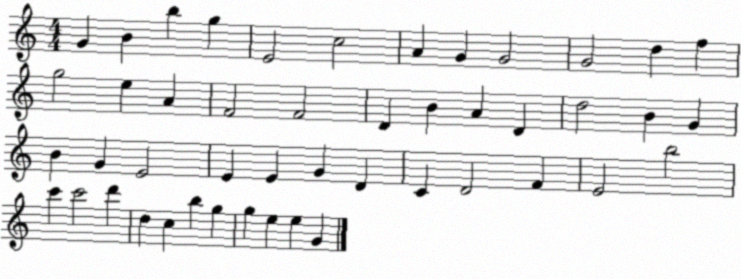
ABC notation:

X:1
T:
M:4/4
L:1/8
K:C
G2 B2 b2 g2 | E4 c4 | A2 G2 G4 | G4 d2 f2 |
g4 e2 A2 | F4 F4 | D2 B2 A2 D2 | d4 B2 G2 |
B2 G2 E4 | E2 E2 G2 D2 | C2 D4 F2 | E4 b4 |
c'2 c'4 d'2 | d2 c2 b2 g2 | g2 e2 e2 G2 |]